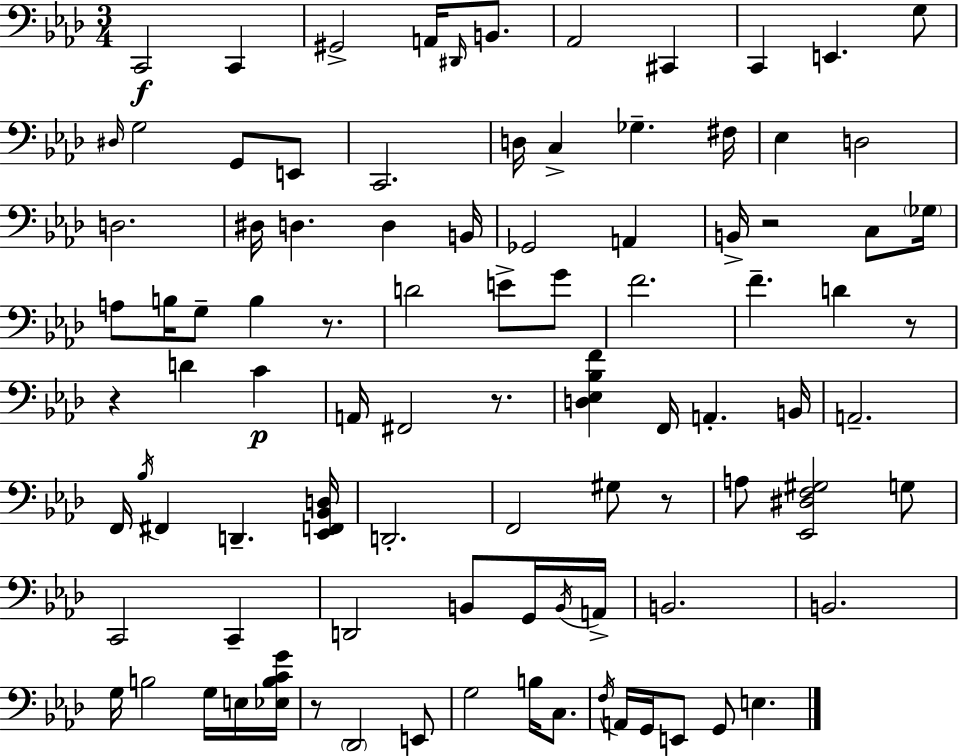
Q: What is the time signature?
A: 3/4